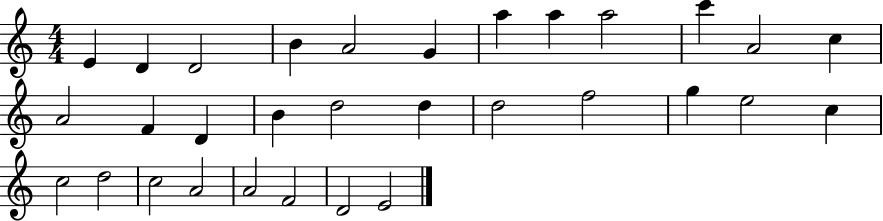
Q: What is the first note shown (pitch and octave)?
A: E4